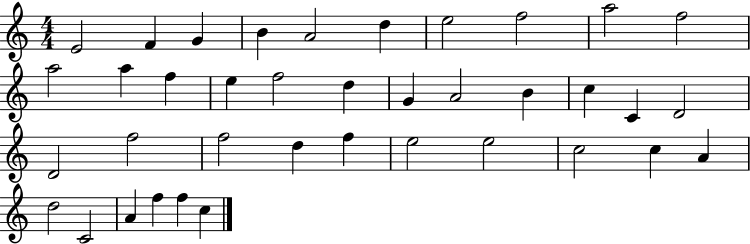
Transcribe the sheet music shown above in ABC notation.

X:1
T:
M:4/4
L:1/8
K:C
E4 F2 G2 | B2 A4 d2 | e4 f4 | a4 f4 |
a4 a2 f2 | e2 f4 d2 | G2 A4 B2 | c2 C2 D4 |
D4 f4 | f4 d2 f2 | e4 e4 | c4 c2 A2 |
d4 C4 | A2 f2 f2 c2 |]